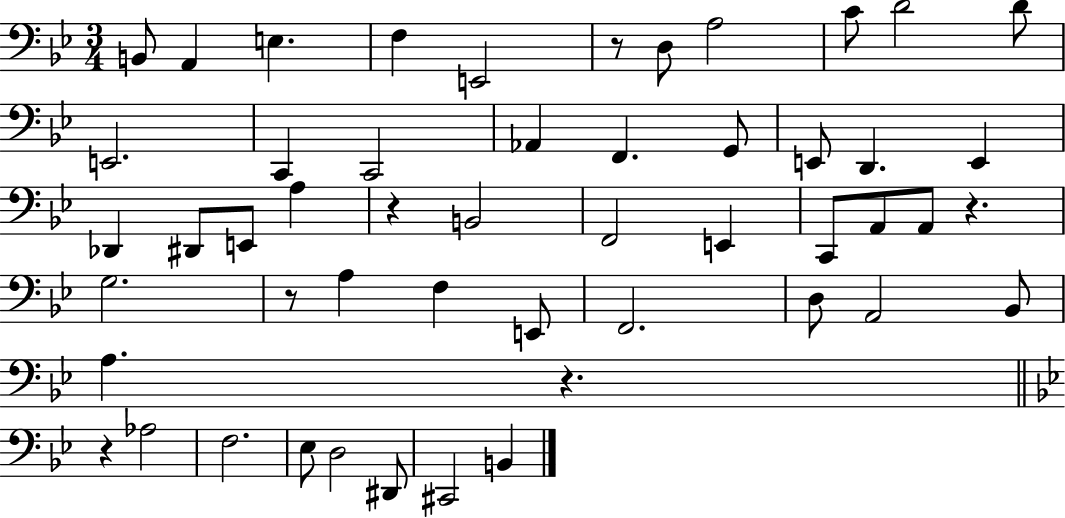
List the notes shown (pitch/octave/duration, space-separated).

B2/e A2/q E3/q. F3/q E2/h R/e D3/e A3/h C4/e D4/h D4/e E2/h. C2/q C2/h Ab2/q F2/q. G2/e E2/e D2/q. E2/q Db2/q D#2/e E2/e A3/q R/q B2/h F2/h E2/q C2/e A2/e A2/e R/q. G3/h. R/e A3/q F3/q E2/e F2/h. D3/e A2/h Bb2/e A3/q. R/q. R/q Ab3/h F3/h. Eb3/e D3/h D#2/e C#2/h B2/q